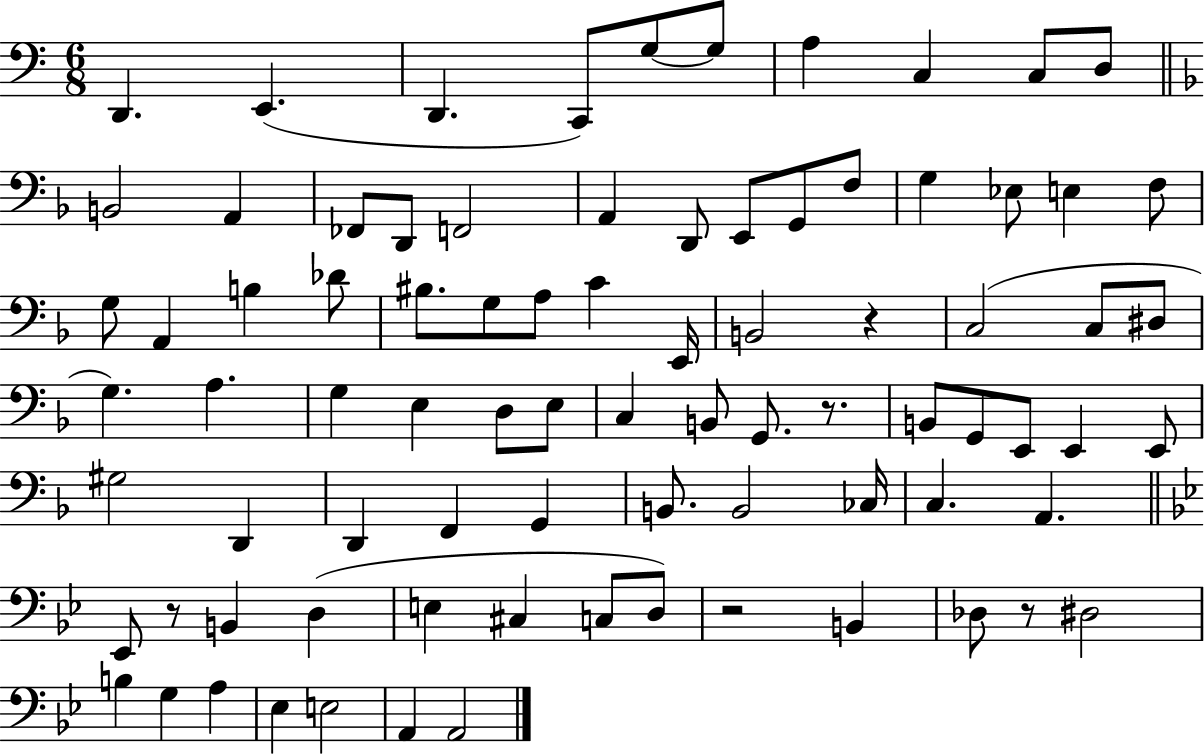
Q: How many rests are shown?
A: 5